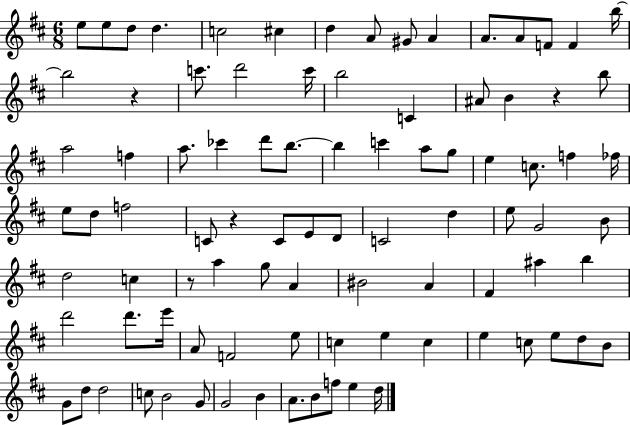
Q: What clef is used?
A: treble